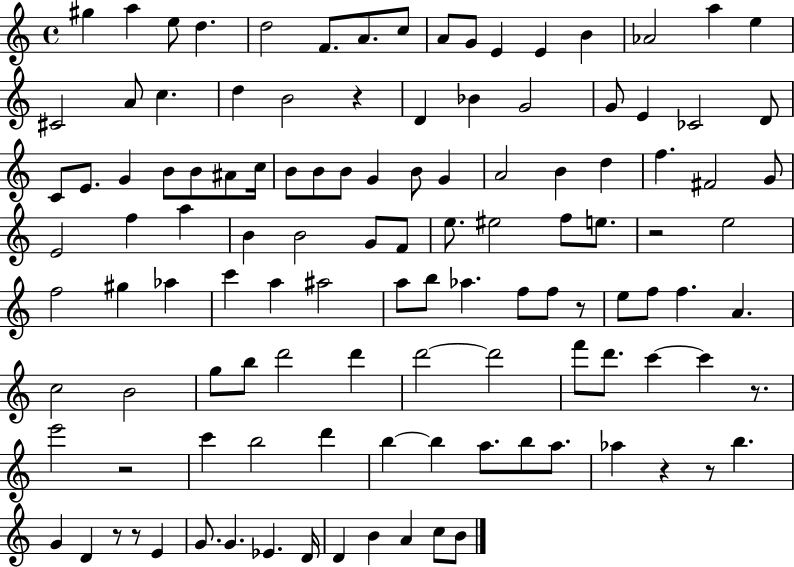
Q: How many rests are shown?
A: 9